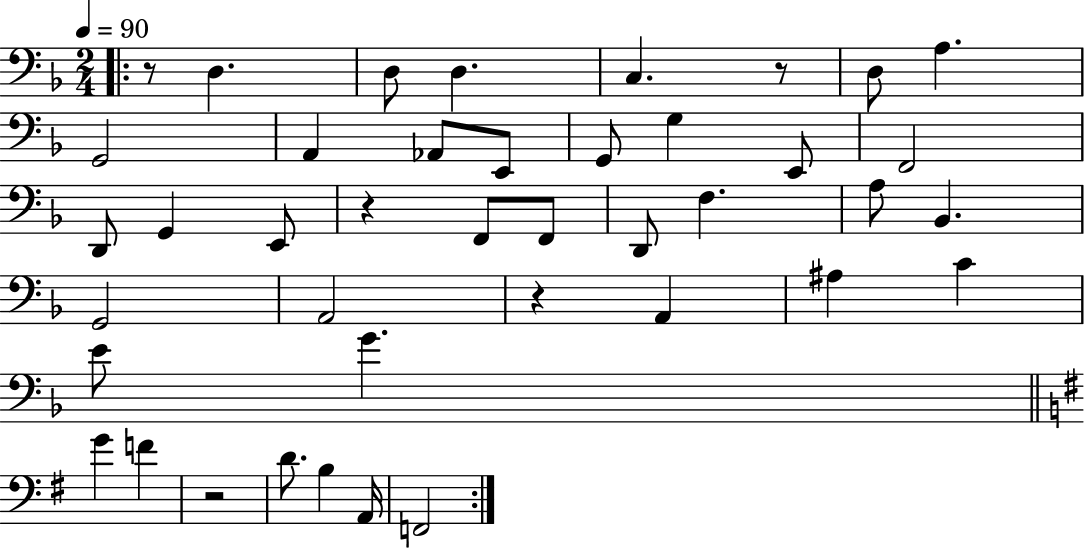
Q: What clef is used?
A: bass